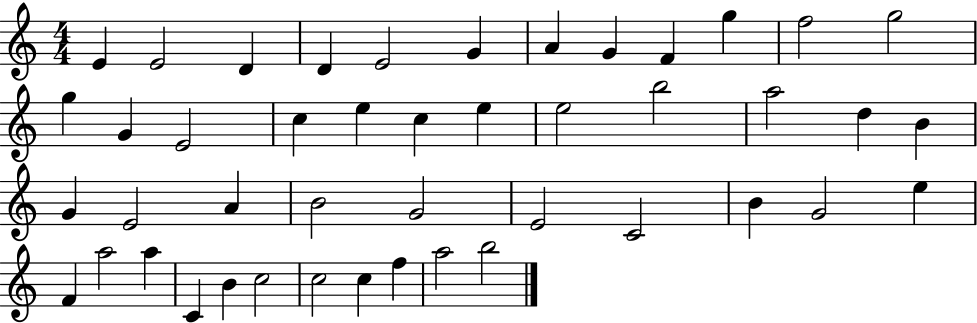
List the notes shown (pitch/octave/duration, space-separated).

E4/q E4/h D4/q D4/q E4/h G4/q A4/q G4/q F4/q G5/q F5/h G5/h G5/q G4/q E4/h C5/q E5/q C5/q E5/q E5/h B5/h A5/h D5/q B4/q G4/q E4/h A4/q B4/h G4/h E4/h C4/h B4/q G4/h E5/q F4/q A5/h A5/q C4/q B4/q C5/h C5/h C5/q F5/q A5/h B5/h